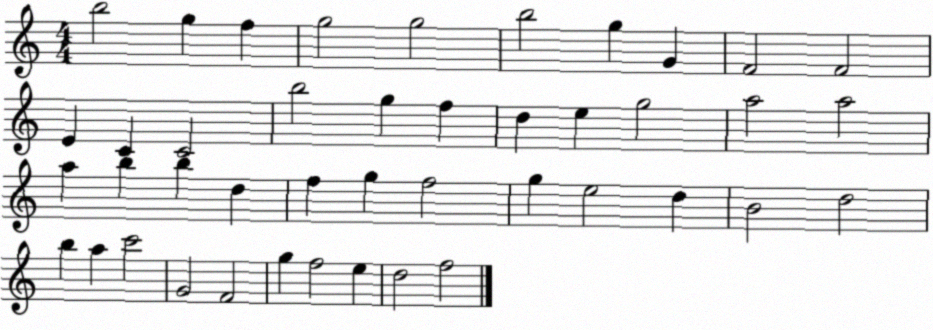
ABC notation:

X:1
T:
M:4/4
L:1/8
K:C
b4 g2 f2 | g4 g4 | b4 g2 G2 | F4 F4 |
E2 C2 C4 | b4 g2 f2 | d2 e2 g4 | a4 a4 |
a2 b2 b2 d2 | f2 g2 f4 | g2 e4 d2 | B4 d4 |
b2 a2 c'4 | G4 F4 | g2 f4 e2 | d4 f4 |]